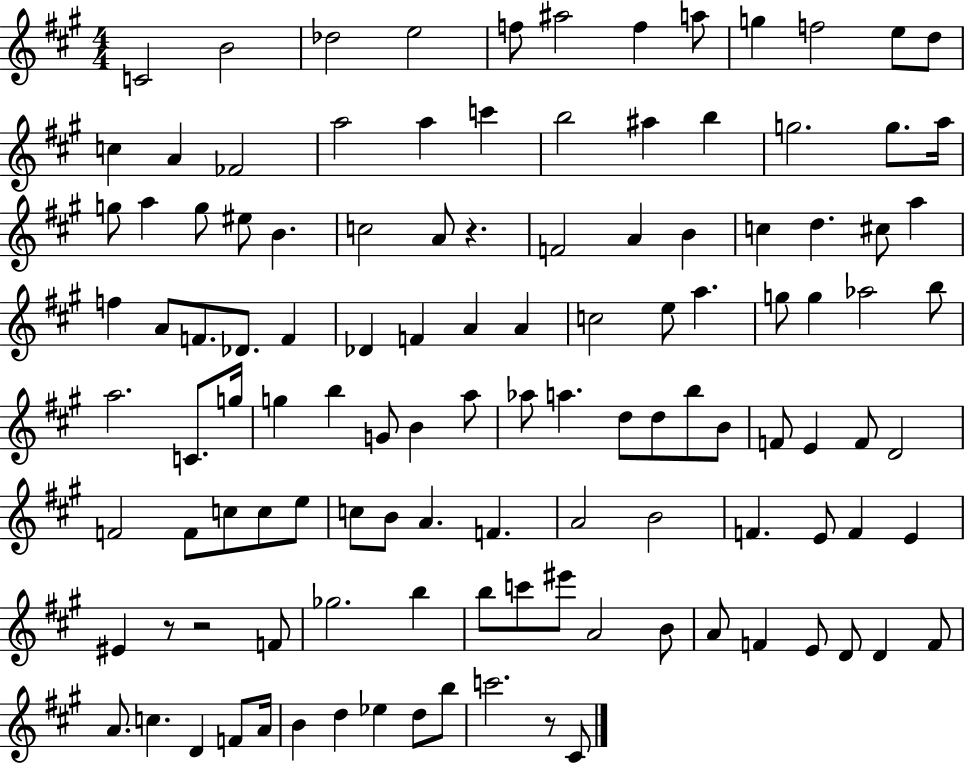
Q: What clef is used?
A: treble